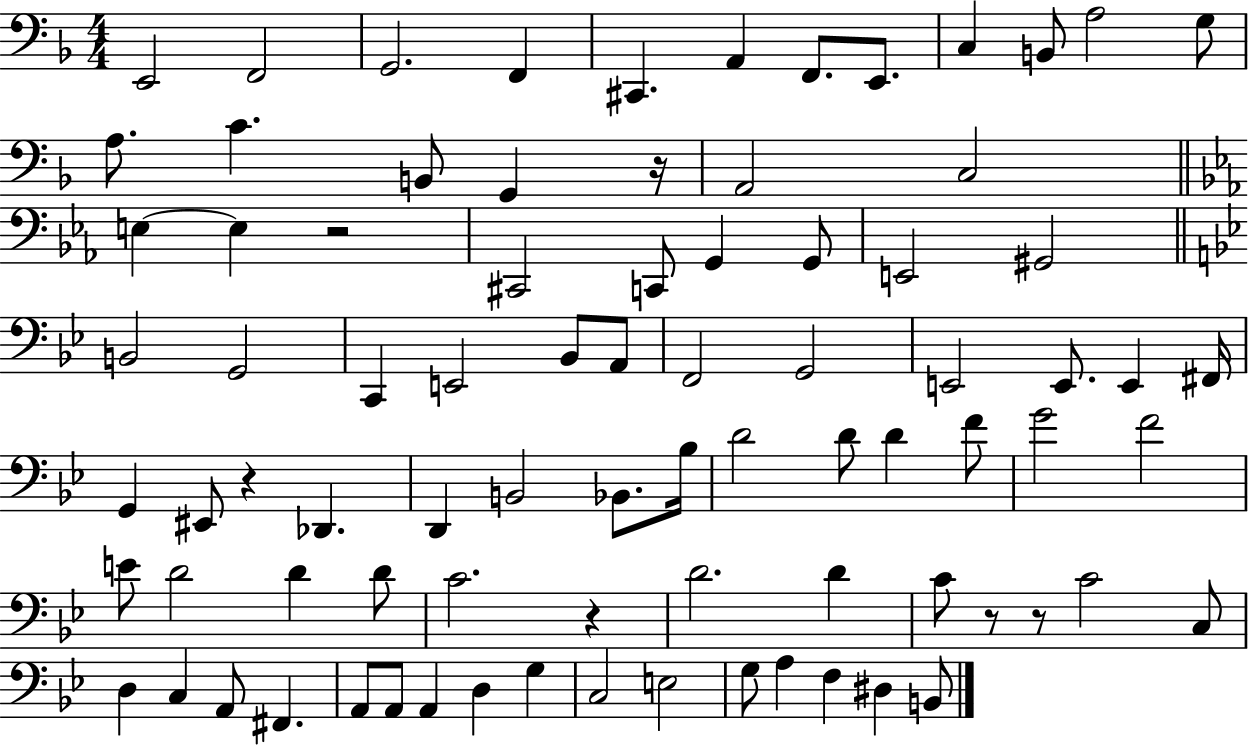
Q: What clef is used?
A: bass